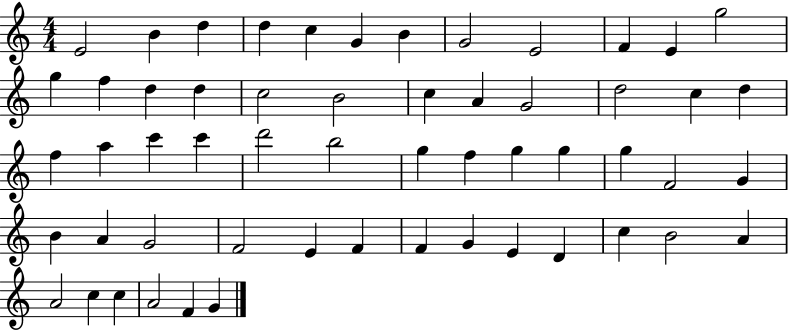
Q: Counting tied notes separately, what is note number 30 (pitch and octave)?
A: B5